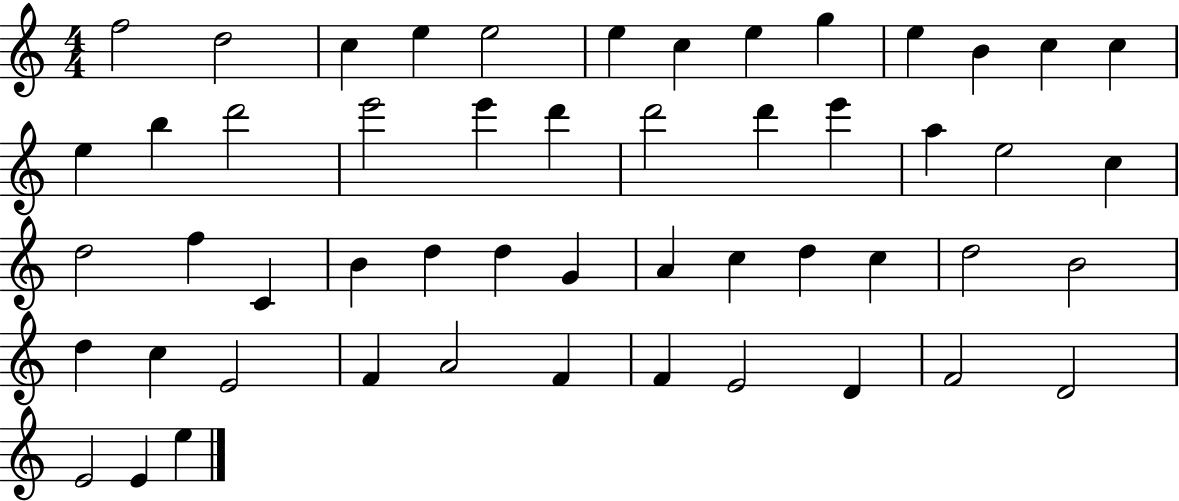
{
  \clef treble
  \numericTimeSignature
  \time 4/4
  \key c \major
  f''2 d''2 | c''4 e''4 e''2 | e''4 c''4 e''4 g''4 | e''4 b'4 c''4 c''4 | \break e''4 b''4 d'''2 | e'''2 e'''4 d'''4 | d'''2 d'''4 e'''4 | a''4 e''2 c''4 | \break d''2 f''4 c'4 | b'4 d''4 d''4 g'4 | a'4 c''4 d''4 c''4 | d''2 b'2 | \break d''4 c''4 e'2 | f'4 a'2 f'4 | f'4 e'2 d'4 | f'2 d'2 | \break e'2 e'4 e''4 | \bar "|."
}